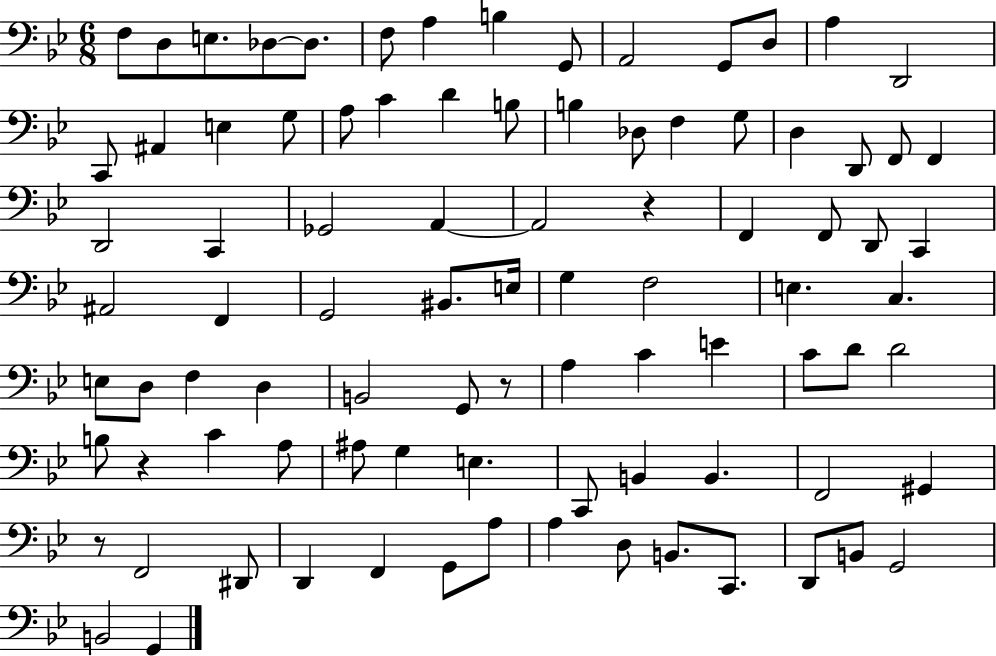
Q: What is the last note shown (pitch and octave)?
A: G2